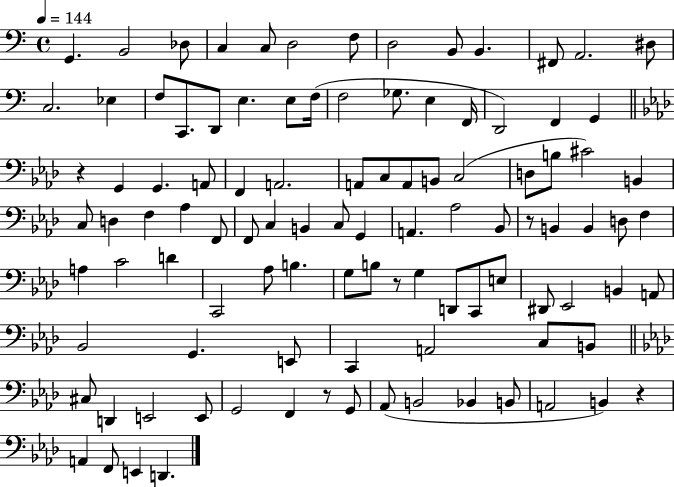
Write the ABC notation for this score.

X:1
T:
M:C
L:1/8
Q:1/4=144
K:C clef=bass
G,,3 B,,4 _D, | C,2 C, D,4 F, | D,4 B,, B,,3 | ^F,, A,,6 ^D, |
C,6 _E,2 | F, C,,3/2 D,, E,3 E, (F,/2 | F,4 _G,3/2 E,2 F,,/2 | D,,4) F,,2 G,,2 ||
K:Ab clef=bass
z2 G,,2 G,,3 =A,, | F,,2 =A,,6 | =A,, C, =A,, =B,, (C,4 | =D, =B, ^C4) =B,,2 |
C, =D,2 F,2 A,2 F,, | F,, C,2 =B,,2 C, G,,2 | =A,,3 _A,4 B,, | z =B,,2 =B,,2 =D, F,2 |
=A,2 C4 =D2 | C,,4 A, =B,3 | G, =B, z G,2 =D,, C,, =E, | ^D,, E,,4 =B,,2 =A,, |
B,,4 G,,3 =E,, | C,,2 =A,,4 C, =B,, ||
K:Ab clef=bass
^C, =D,,2 =E,,4 =E,, | G,,4 F,,2 z G,, | (A,, =B,,4 _B,,2 =B,, | =A,,4 =B,,2) z2 |
=A,,2 F,, =E,,2 =D,,3 |]